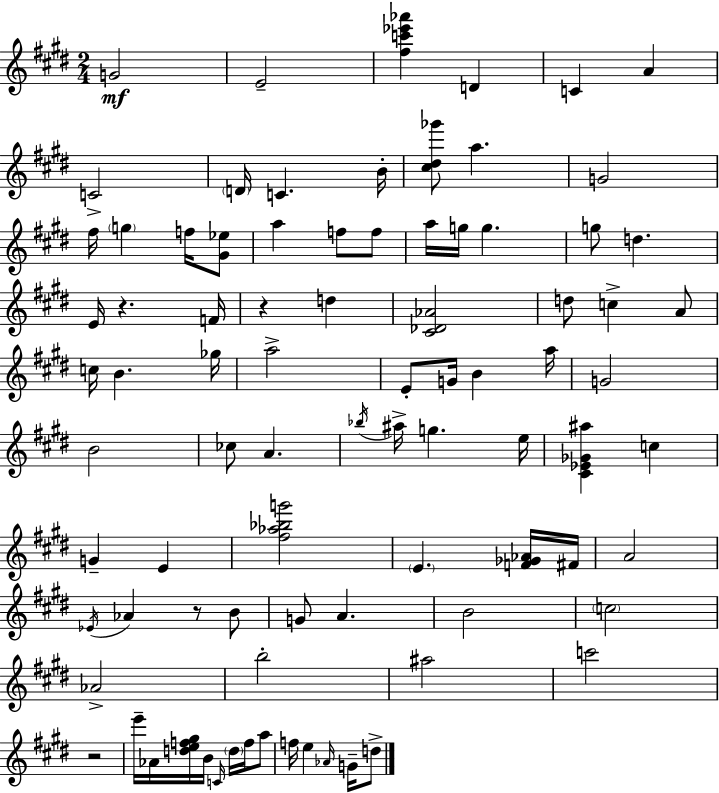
G4/h E4/h [F#5,C6,Eb6,Ab6]/q D4/q C4/q A4/q C4/h D4/s C4/q. B4/s [C#5,D#5,Gb6]/e A5/q. G4/h F#5/s G5/q F5/s [G#4,Eb5]/e A5/q F5/e F5/e A5/s G5/s G5/q. G5/e D5/q. E4/s R/q. F4/s R/q D5/q [C#4,Db4,Ab4]/h D5/e C5/q A4/e C5/s B4/q. Gb5/s A5/h E4/e G4/s B4/q A5/s G4/h B4/h Cb5/e A4/q. {Bb5/s} A#5/s G5/q. E5/s [C#4,Eb4,Gb4,A#5]/q C5/q G4/q E4/q [F#5,Ab5,Bb5,G6]/h E4/q. [F4,Gb4,Ab4]/s F#4/s A4/h {Eb4/s} Ab4/q R/e B4/e G4/e A4/q. B4/h C5/h Ab4/h B5/h A#5/h C6/h R/h E6/s Ab4/s [D5,E5,F5,G#5]/s B4/s {C4/s} D5/s F5/s A5/e F5/s E5/q {Ab4/s} G4/s D5/e